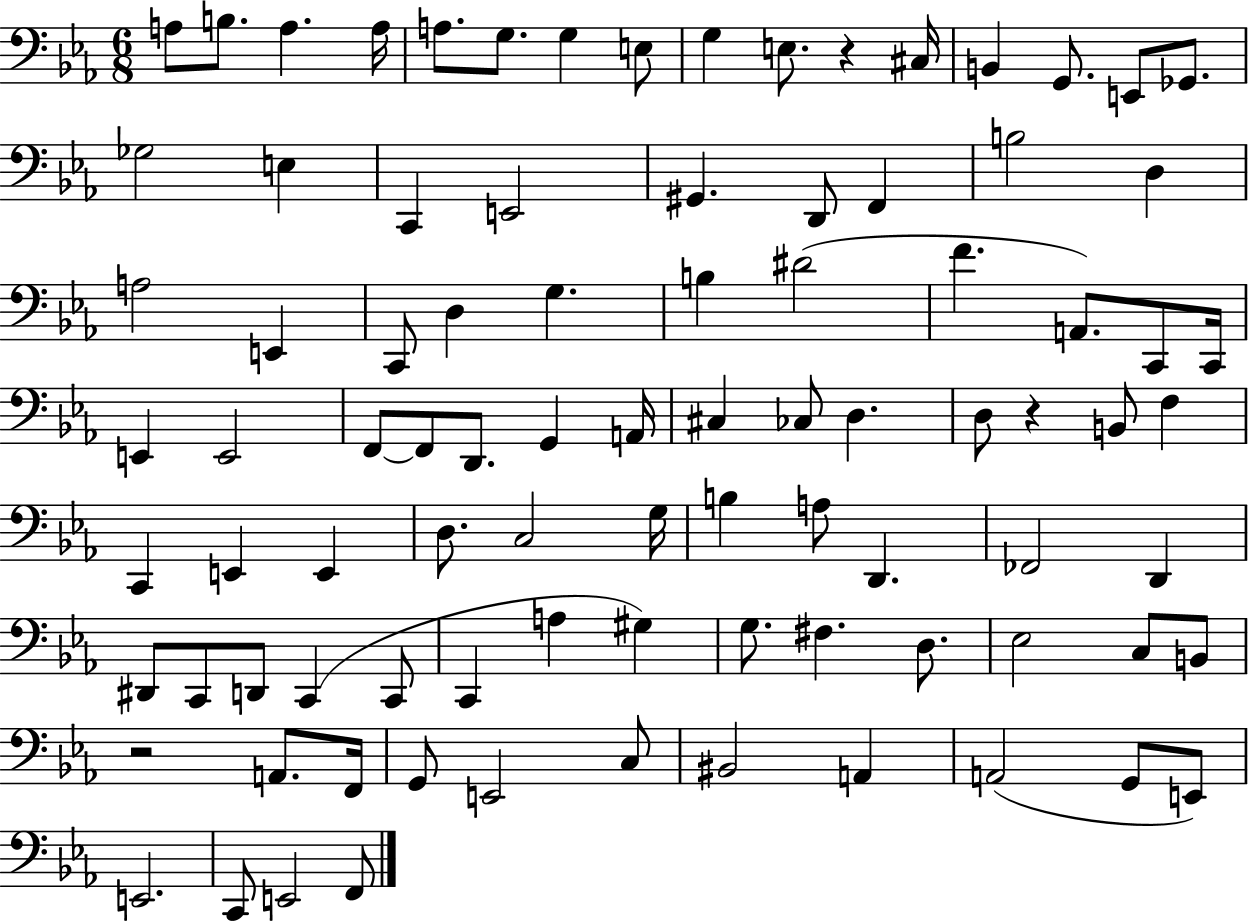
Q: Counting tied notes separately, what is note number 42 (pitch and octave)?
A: A2